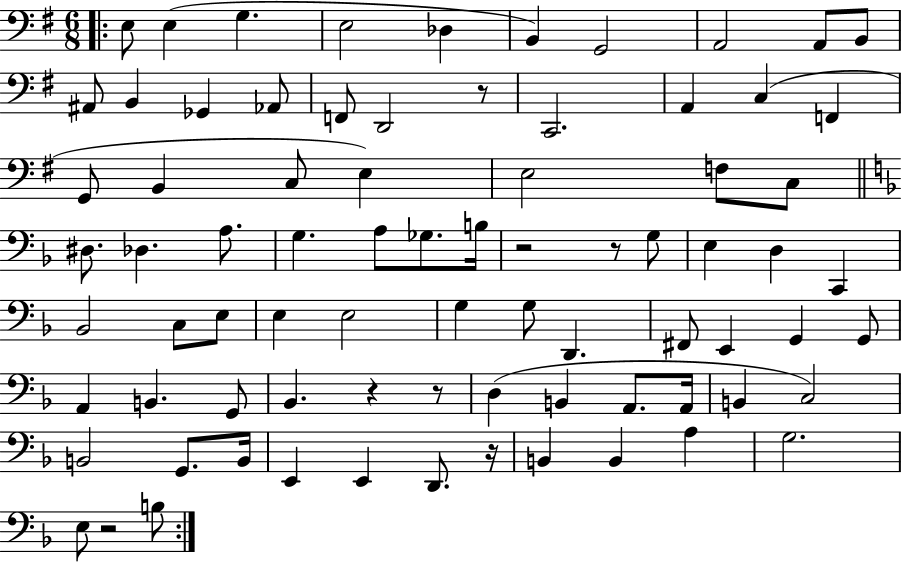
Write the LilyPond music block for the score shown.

{
  \clef bass
  \numericTimeSignature
  \time 6/8
  \key g \major
  \repeat volta 2 { \bar ".|:" e8 e4( g4. | e2 des4 | b,4) g,2 | a,2 a,8 b,8 | \break ais,8 b,4 ges,4 aes,8 | f,8 d,2 r8 | c,2. | a,4 c4( f,4 | \break g,8 b,4 c8 e4) | e2 f8 c8 | \bar "||" \break \key f \major dis8. des4. a8. | g4. a8 ges8. b16 | r2 r8 g8 | e4 d4 c,4 | \break bes,2 c8 e8 | e4 e2 | g4 g8 d,4. | fis,8 e,4 g,4 g,8 | \break a,4 b,4. g,8 | bes,4. r4 r8 | d4( b,4 a,8. a,16 | b,4 c2) | \break b,2 g,8. b,16 | e,4 e,4 d,8. r16 | b,4 b,4 a4 | g2. | \break e8 r2 b8 | }
}